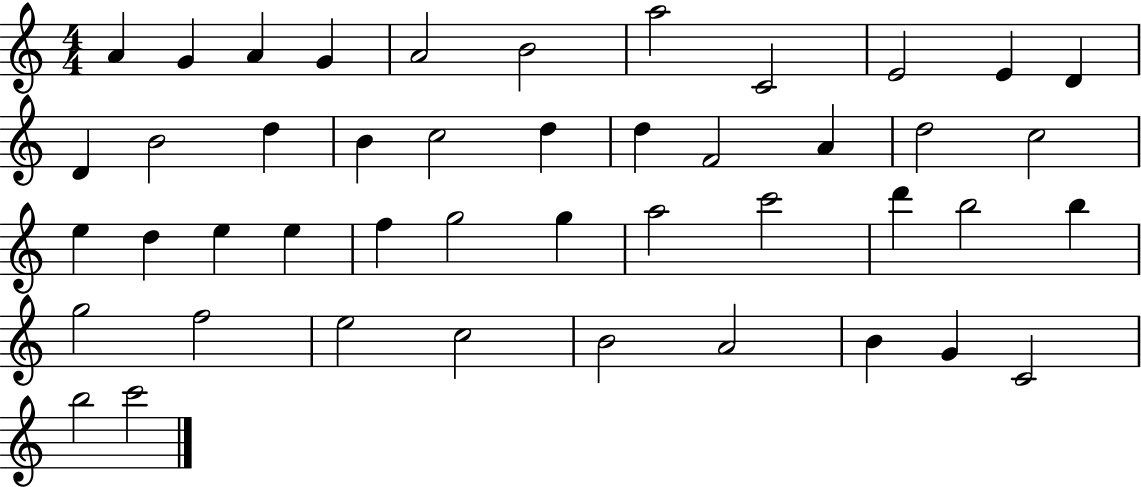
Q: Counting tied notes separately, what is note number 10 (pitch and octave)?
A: E4